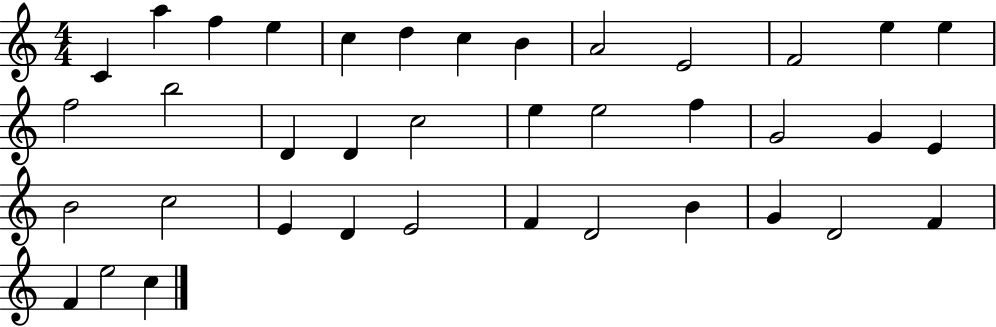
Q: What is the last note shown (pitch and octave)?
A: C5